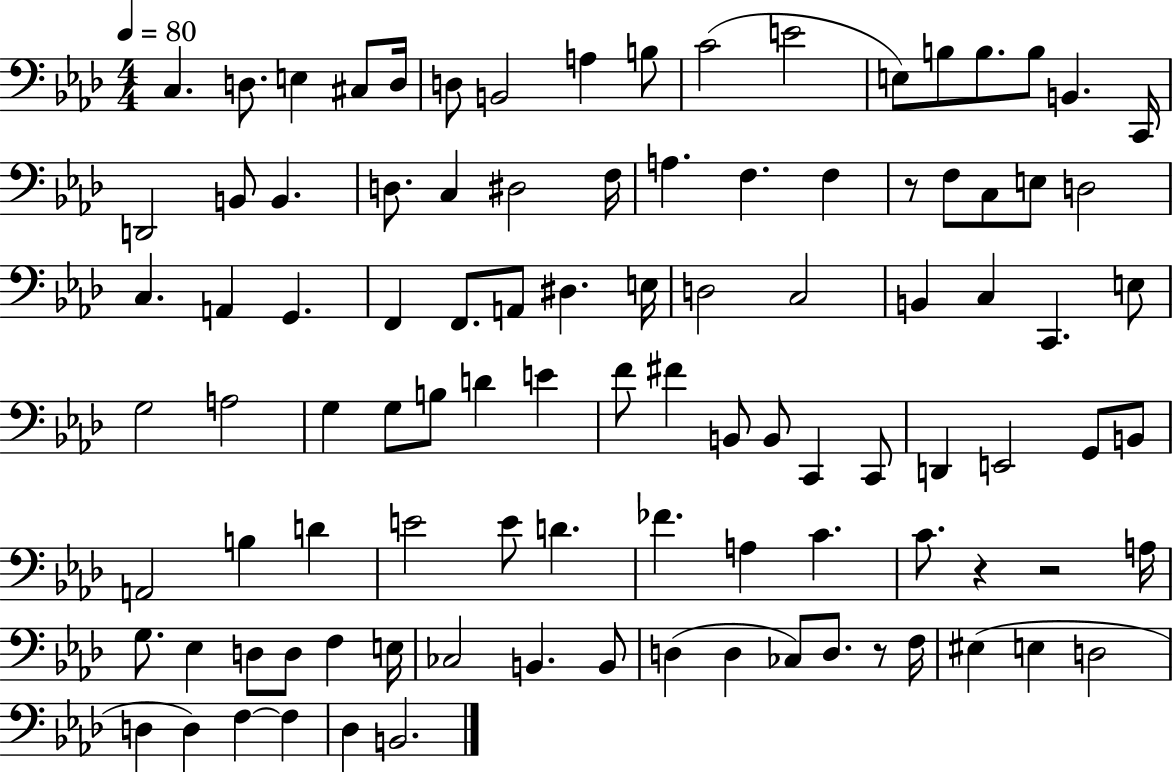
{
  \clef bass
  \numericTimeSignature
  \time 4/4
  \key aes \major
  \tempo 4 = 80
  c4. d8. e4 cis8 d16 | d8 b,2 a4 b8 | c'2( e'2 | e8) b8 b8. b8 b,4. c,16 | \break d,2 b,8 b,4. | d8. c4 dis2 f16 | a4. f4. f4 | r8 f8 c8 e8 d2 | \break c4. a,4 g,4. | f,4 f,8. a,8 dis4. e16 | d2 c2 | b,4 c4 c,4. e8 | \break g2 a2 | g4 g8 b8 d'4 e'4 | f'8 fis'4 b,8 b,8 c,4 c,8 | d,4 e,2 g,8 b,8 | \break a,2 b4 d'4 | e'2 e'8 d'4. | fes'4. a4 c'4. | c'8. r4 r2 a16 | \break g8. ees4 d8 d8 f4 e16 | ces2 b,4. b,8 | d4( d4 ces8) d8. r8 f16 | eis4( e4 d2 | \break d4 d4) f4~ f4 | des4 b,2. | \bar "|."
}